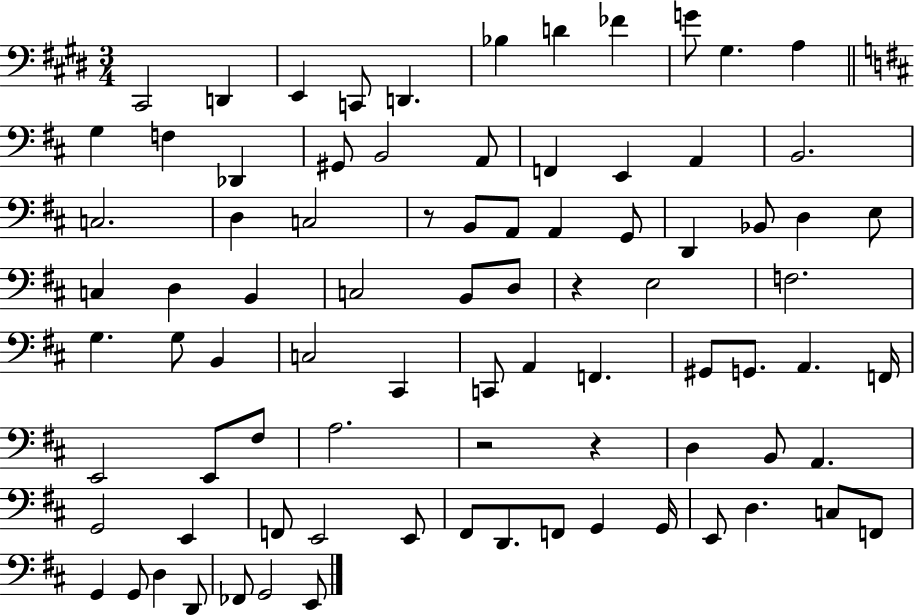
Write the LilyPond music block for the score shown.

{
  \clef bass
  \numericTimeSignature
  \time 3/4
  \key e \major
  cis,2 d,4 | e,4 c,8 d,4. | bes4 d'4 fes'4 | g'8 gis4. a4 | \break \bar "||" \break \key d \major g4 f4 des,4 | gis,8 b,2 a,8 | f,4 e,4 a,4 | b,2. | \break c2. | d4 c2 | r8 b,8 a,8 a,4 g,8 | d,4 bes,8 d4 e8 | \break c4 d4 b,4 | c2 b,8 d8 | r4 e2 | f2. | \break g4. g8 b,4 | c2 cis,4 | c,8 a,4 f,4. | gis,8 g,8. a,4. f,16 | \break e,2 e,8 fis8 | a2. | r2 r4 | d4 b,8 a,4. | \break g,2 e,4 | f,8 e,2 e,8 | fis,8 d,8. f,8 g,4 g,16 | e,8 d4. c8 f,8 | \break g,4 g,8 d4 d,8 | fes,8 g,2 e,8 | \bar "|."
}